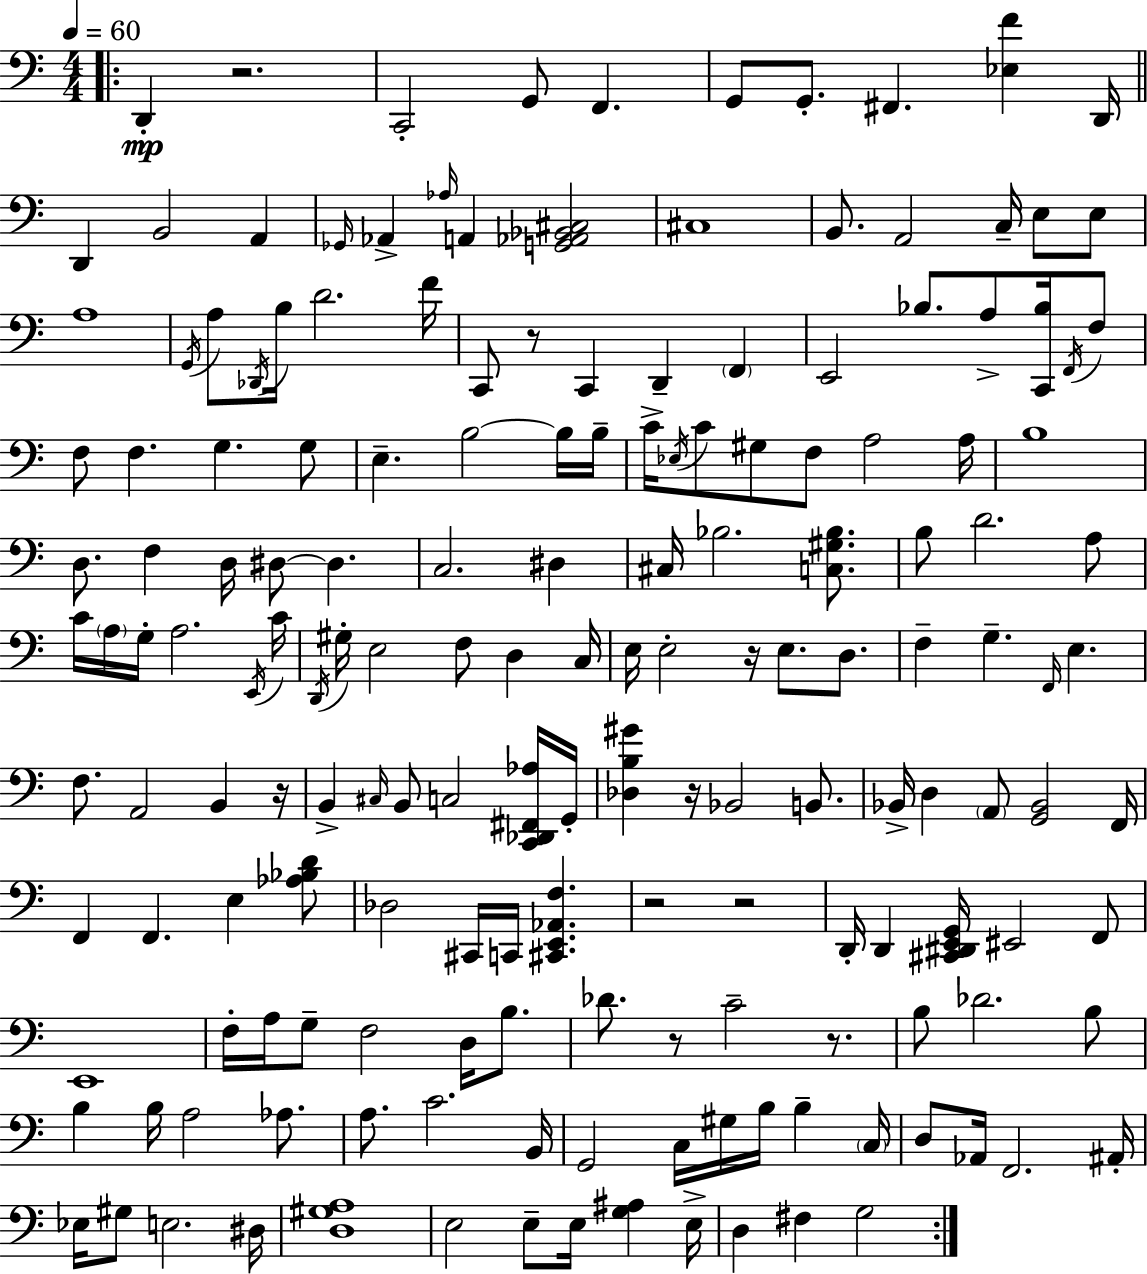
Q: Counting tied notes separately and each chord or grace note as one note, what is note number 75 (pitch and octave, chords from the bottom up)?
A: C4